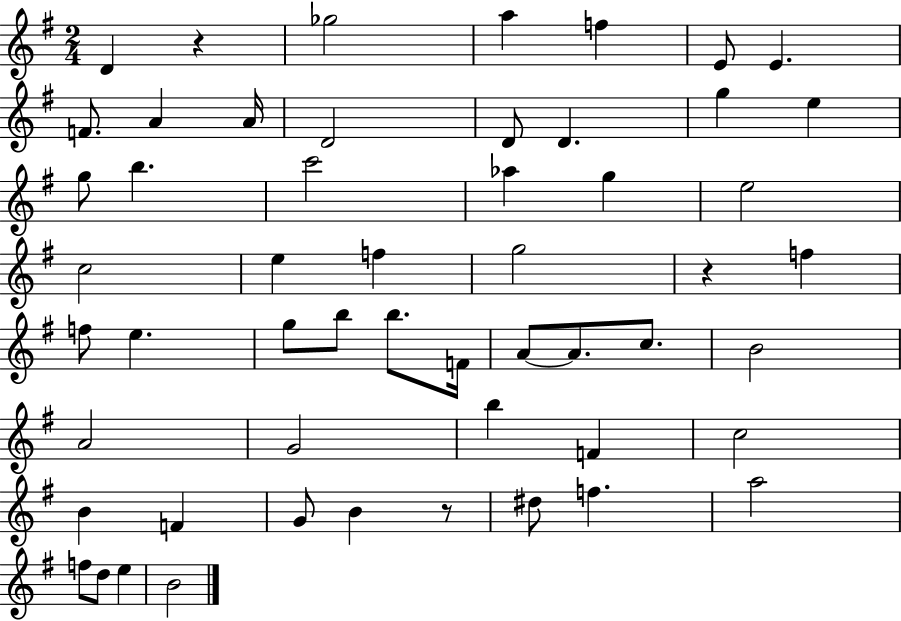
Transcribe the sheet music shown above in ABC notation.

X:1
T:
M:2/4
L:1/8
K:G
D2 z2 | _g4 | a2 =f2 | E E3 |
=F3/2 A2 A/2 | D4 | D D3 | g2 e2 |
g b3 | c'4 | _a2 g2 | e4 |
c4 | e2 =f2 | g4 | z2 =f2 |
=f e3 | g b b3/2 =F/2 | A- A3/2 c3/2 | B4 |
A4 | G4 | b2 =F2 | c4 |
B2 =F2 | G B2 z | ^d =f3 | a4 |
=f d e2 | B4 |]